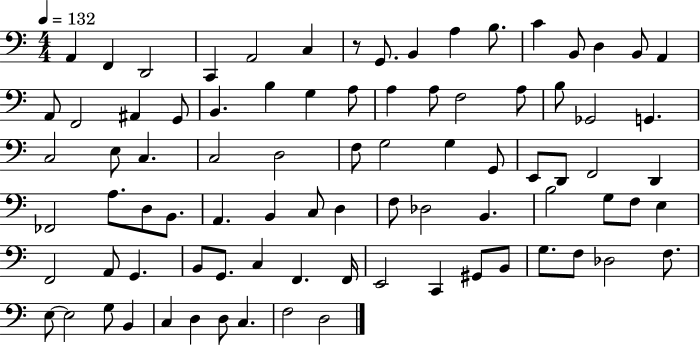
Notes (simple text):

A2/q F2/q D2/h C2/q A2/h C3/q R/e G2/e. B2/q A3/q B3/e. C4/q B2/e D3/q B2/e A2/q A2/e F2/h A#2/q G2/e B2/q. B3/q G3/q A3/e A3/q A3/e F3/h A3/e B3/e Gb2/h G2/q. C3/h E3/e C3/q. C3/h D3/h F3/e G3/h G3/q G2/e E2/e D2/e F2/h D2/q Fb2/h A3/e. D3/e B2/e. A2/q. B2/q C3/e D3/q F3/e Db3/h B2/q. B3/h G3/e F3/e E3/q F2/h A2/e G2/q. B2/e G2/e. C3/q F2/q. F2/s E2/h C2/q G#2/e B2/e G3/e. F3/e Db3/h F3/e. E3/e E3/h G3/e B2/q C3/q D3/q D3/e C3/q. F3/h D3/h